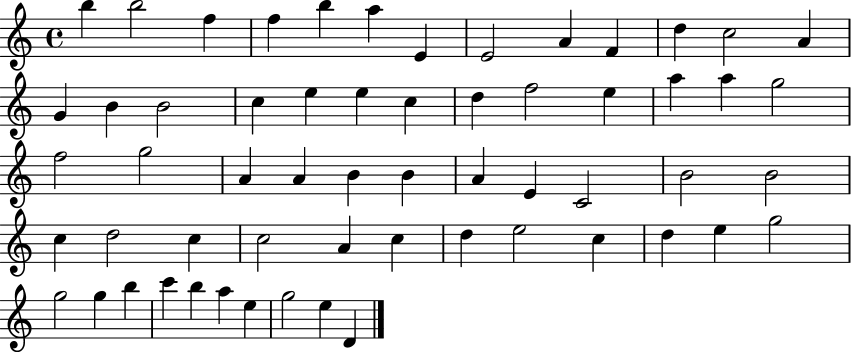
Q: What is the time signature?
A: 4/4